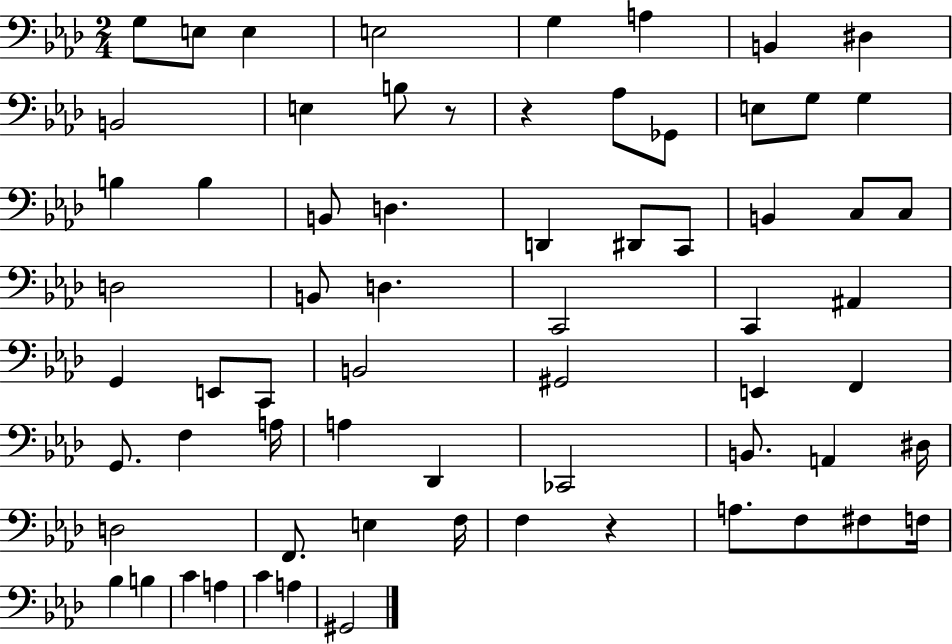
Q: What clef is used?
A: bass